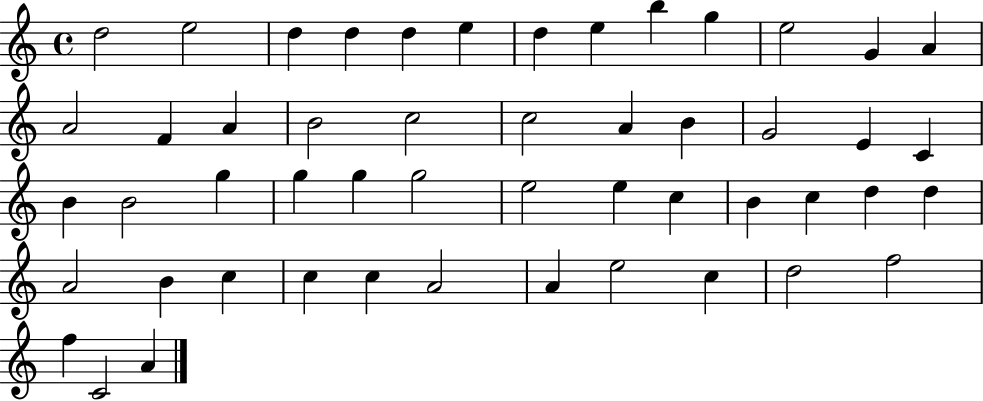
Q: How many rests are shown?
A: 0